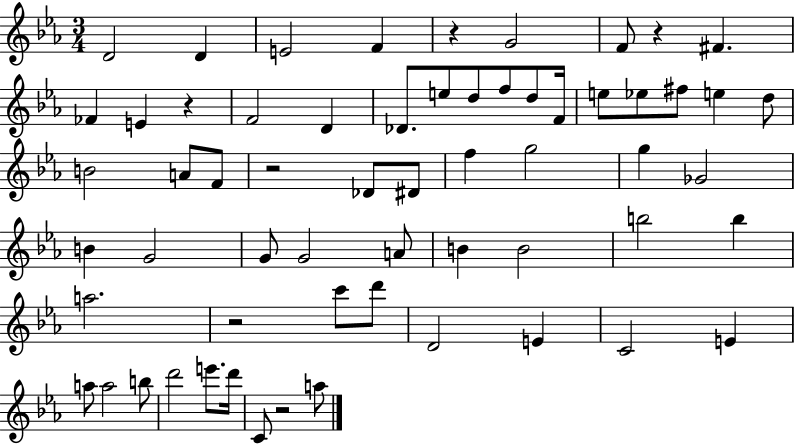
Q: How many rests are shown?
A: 6